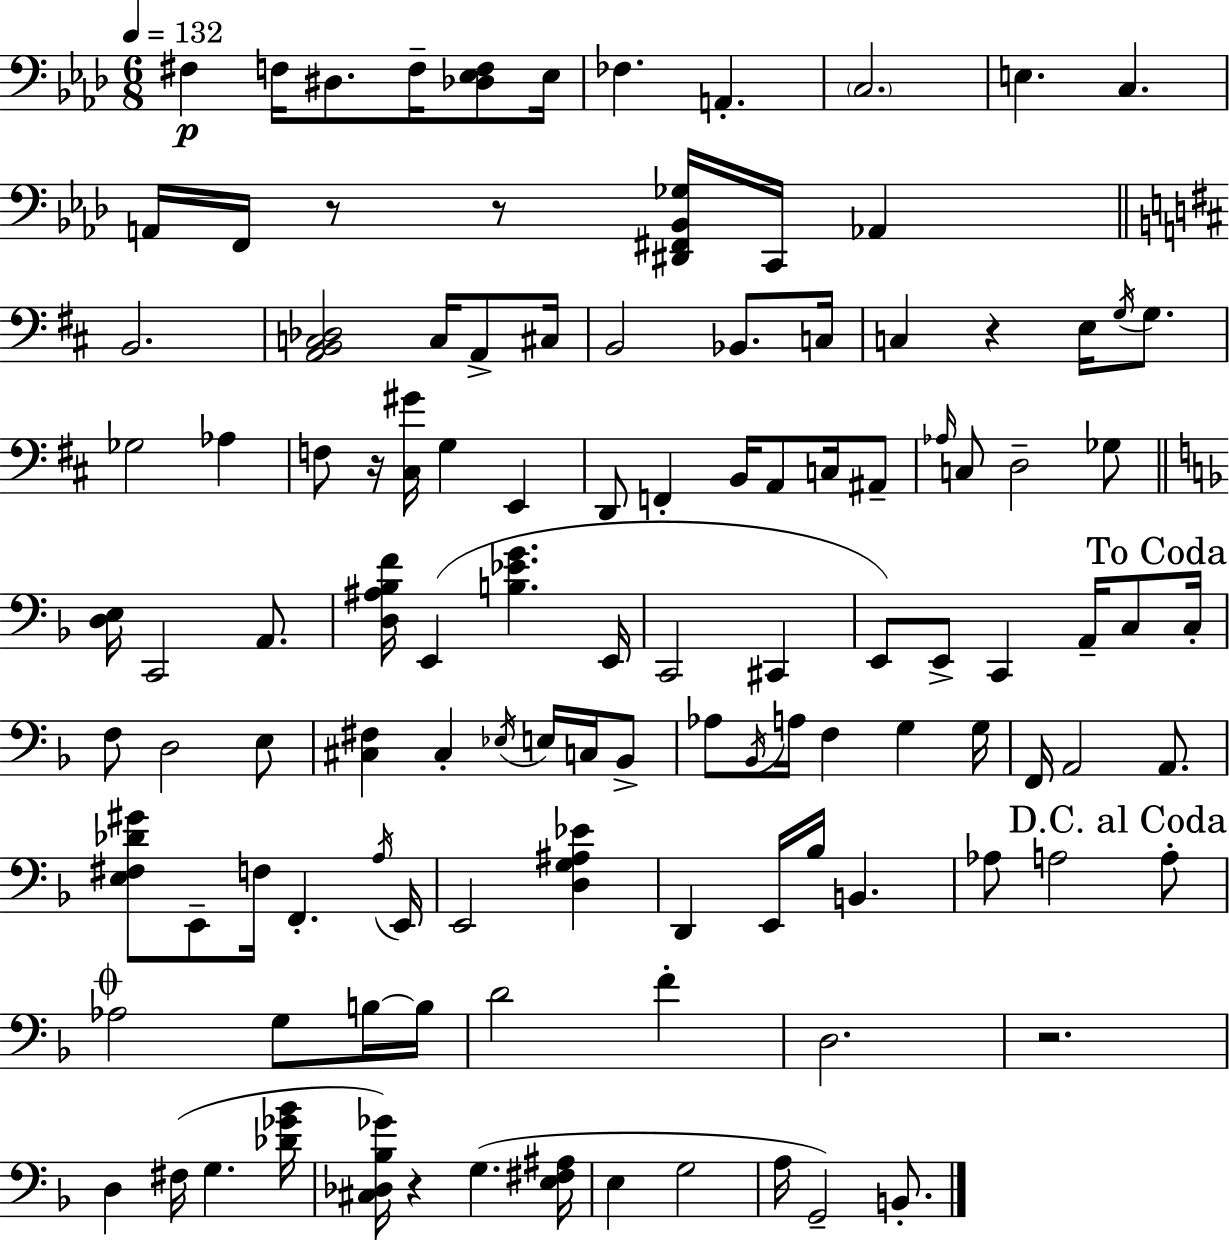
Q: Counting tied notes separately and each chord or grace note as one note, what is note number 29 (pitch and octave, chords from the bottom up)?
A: Gb3